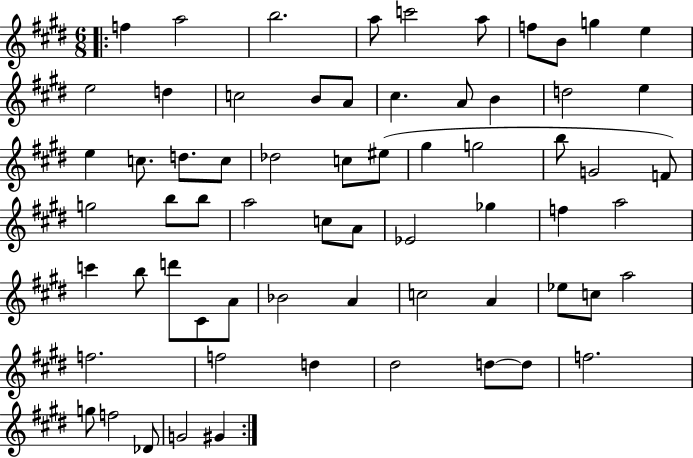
{
  \clef treble
  \numericTimeSignature
  \time 6/8
  \key e \major
  \repeat volta 2 { \bar ".|:" f''4 a''2 | b''2. | a''8 c'''2 a''8 | f''8 b'8 g''4 e''4 | \break e''2 d''4 | c''2 b'8 a'8 | cis''4. a'8 b'4 | d''2 e''4 | \break e''4 c''8. d''8. c''8 | des''2 c''8 eis''8( | gis''4 g''2 | b''8 g'2 f'8) | \break g''2 b''8 b''8 | a''2 c''8 a'8 | ees'2 ges''4 | f''4 a''2 | \break c'''4 b''8 d'''8 cis'8 a'8 | bes'2 a'4 | c''2 a'4 | ees''8 c''8 a''2 | \break f''2. | f''2 d''4 | dis''2 d''8~ d''8 | f''2. | \break g''8 f''2 des'8 | g'2 gis'4 | }
}